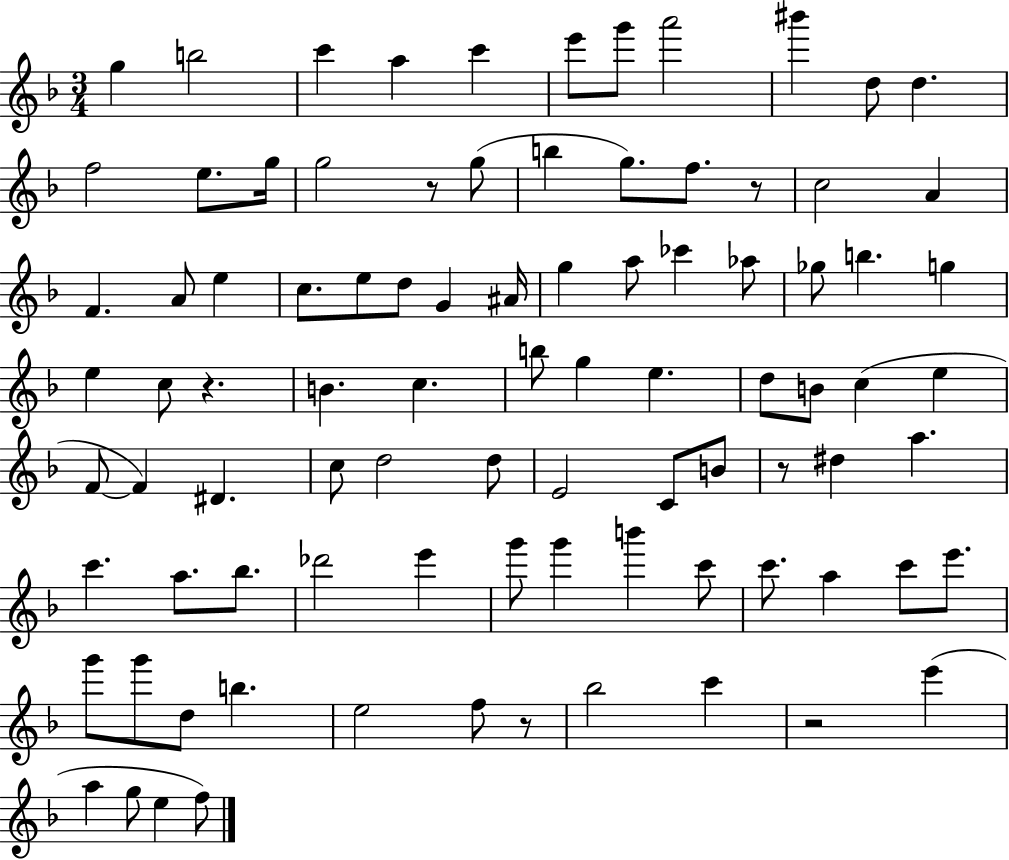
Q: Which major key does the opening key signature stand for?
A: F major